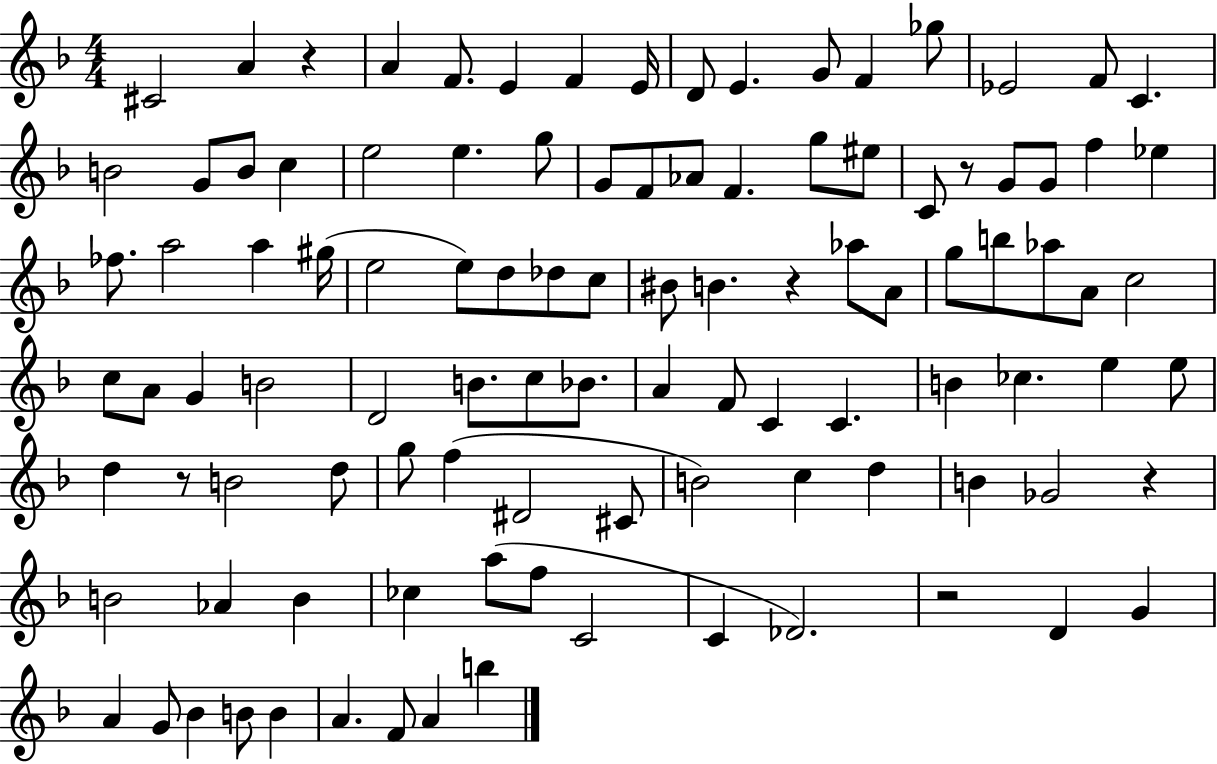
X:1
T:
M:4/4
L:1/8
K:F
^C4 A2 z2 | A2 F3/2 E2 F2 E/2 | D E3 G F2 _g | _E4 F C3 |
=B4 G =B c2 | e4 e3 g | G F _A F3 g ^e | C z G G f2 _e2 |
_f3/2 a4 a2 (^g/2 | e4 e) d _d c | ^B =B3 z2 _a =A | g =b _a =A c4 |
c A G2 =B4 | D4 =B3/2 c _B3/2 | A2 F C2 C3 | =B2 _c3 e2 e |
d2 z =B4 d | g (f2 ^D4 ^C | =B4) c2 d2 | =B2 _G4 z2 |
=B4 _A2 =B2 | _c2 (a f =C4 | C2 _D6) | z4 D2 G2 |
A2 G B2 =B =B2 | A3 F A2 =b2 |]